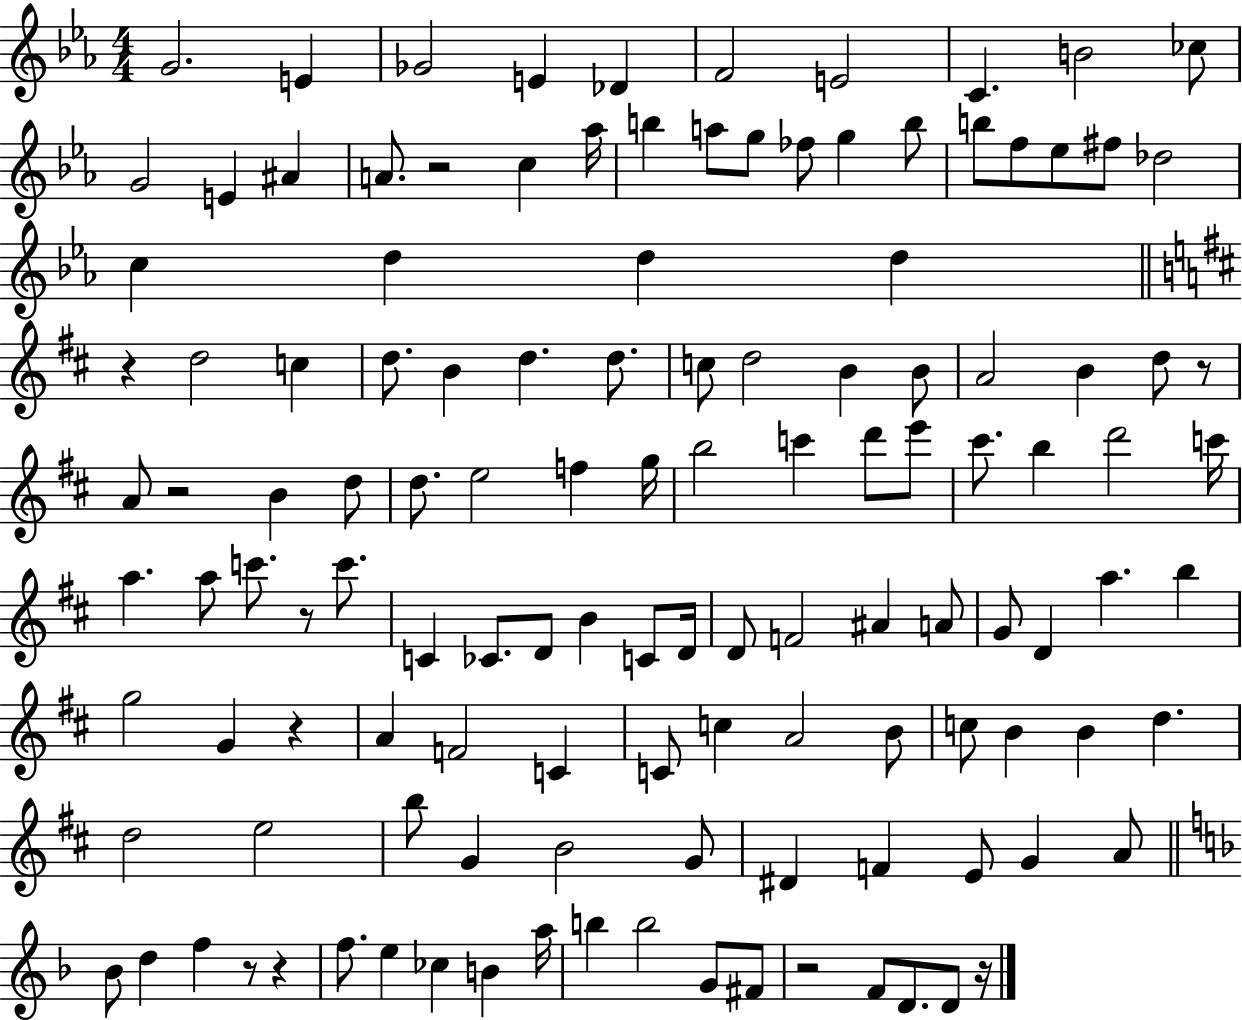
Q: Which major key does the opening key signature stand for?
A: Eb major